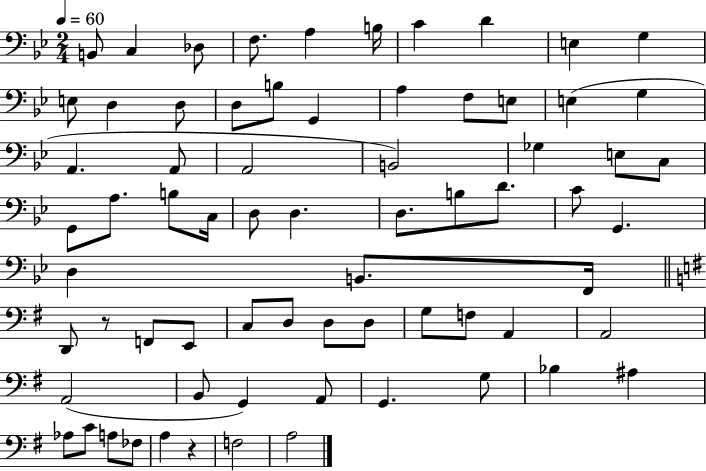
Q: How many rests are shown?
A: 2